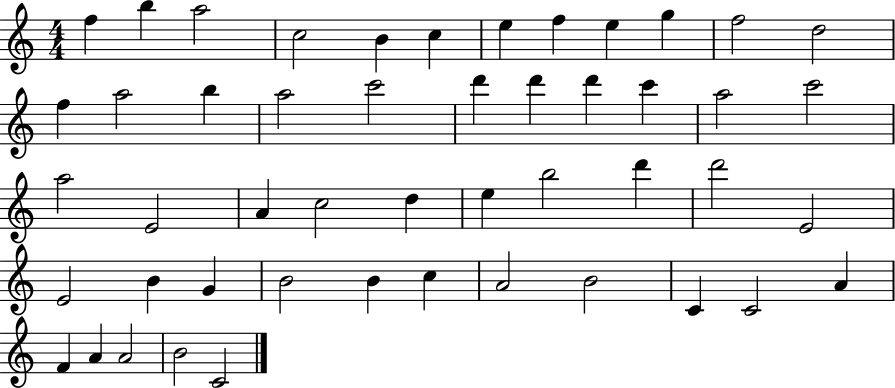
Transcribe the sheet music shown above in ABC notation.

X:1
T:
M:4/4
L:1/8
K:C
f2 b2 a4 | c4 B2 c2 | e2 f2 e2 g2 | f4 d4 |
f2 a4 b2 | a4 c'4 | d'2 d'2 d'2 c'2 | a4 c'4 |
a4 E4 | A2 c4 d2 | e2 b4 d'2 | d'4 E4 |
E4 B2 G2 | B4 B2 c2 | A4 B4 | C2 C4 A2 |
F2 A2 A4 | B4 C4 |]